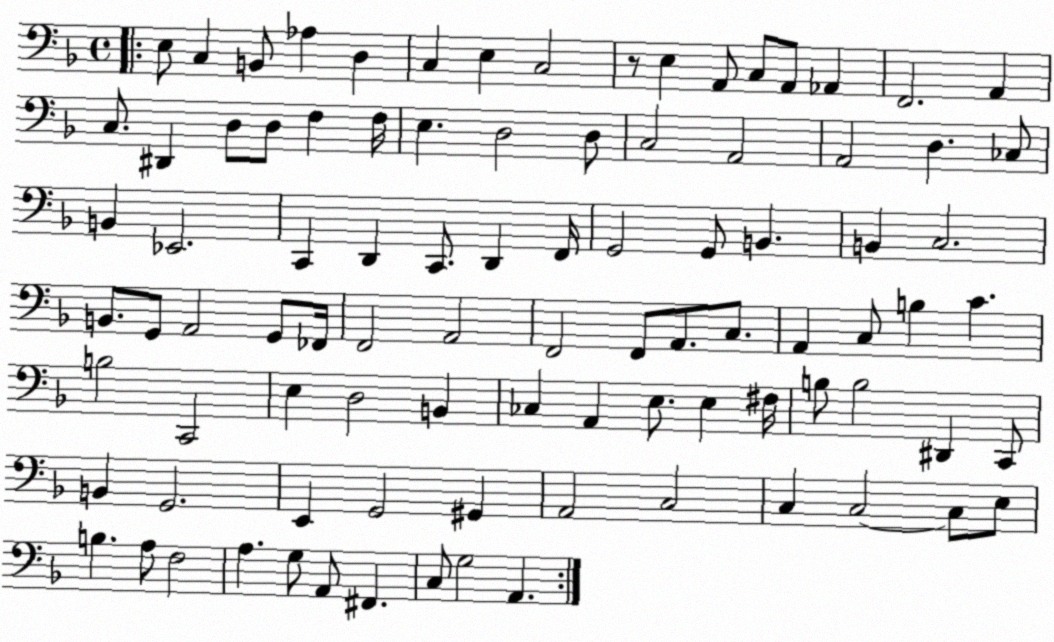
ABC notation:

X:1
T:
M:C
L:1/8
K:F clef=bass
|: E, C,2 =B,, _A,2 D,2 | C,2 E,2 C,4 | z E,2 A,, C, A,, _A,,2 | F,,6 A,,2 |
C,3/2 ^D,,2 =D, =D, F,2 F,/2 | E,3 D,4 D, | C,4 A,,4 | A,,4 D,3 _C, |
=B,,2 _E,,6 | C,,2 D,,2 C,,3/2 D,,2 F,,/2 | G,,4 G,, =B,,3 | =B,,2 C,6 |
=B,,3/2 G,, A,,4 G,, _F,,/2 | F,,4 A,,4 | F,,4 F,, A,,3/2 C,3/2 | A,,2 C, =B,2 C3 |
=B,4 C,,4 | E,2 D,4 =B,,2 | _C,2 A,,2 E,3/2 E,2 ^F,/2 | =B, =B,4 ^D,,2 C,, |
=B,,2 G,,6 | E,,2 G,,4 ^G,,2 | A,,4 C,4 | C,2 C,4- C, E, |
=B,3 A, F,4 | A,3 G, A,, ^F,,3 | C, G,4 A,,3 :|